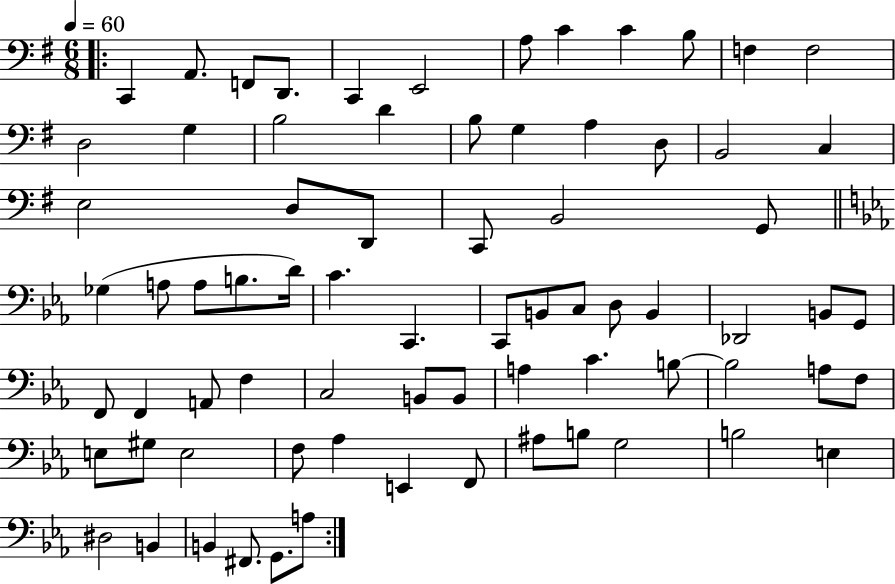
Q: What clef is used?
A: bass